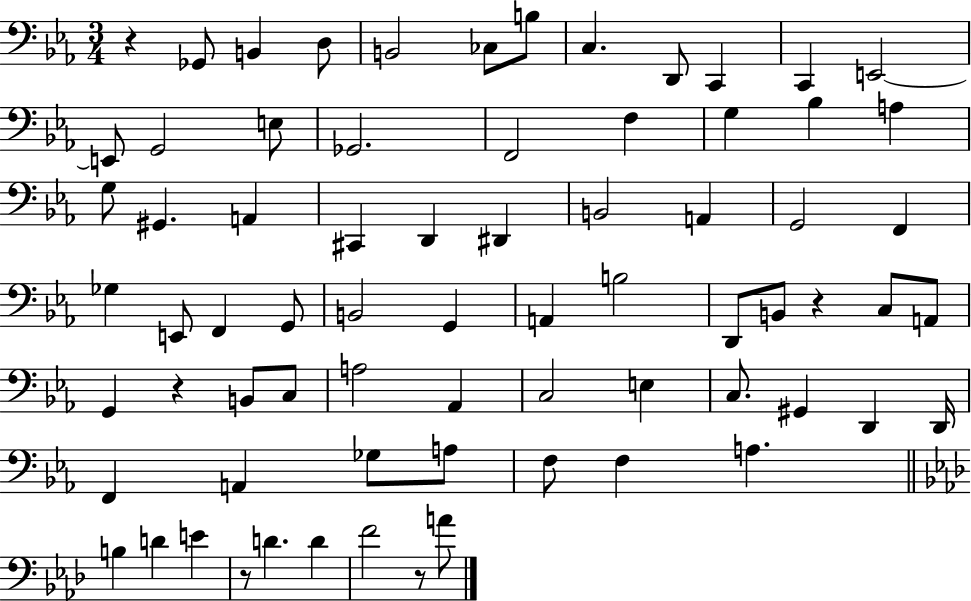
R/q Gb2/e B2/q D3/e B2/h Cb3/e B3/e C3/q. D2/e C2/q C2/q E2/h E2/e G2/h E3/e Gb2/h. F2/h F3/q G3/q Bb3/q A3/q G3/e G#2/q. A2/q C#2/q D2/q D#2/q B2/h A2/q G2/h F2/q Gb3/q E2/e F2/q G2/e B2/h G2/q A2/q B3/h D2/e B2/e R/q C3/e A2/e G2/q R/q B2/e C3/e A3/h Ab2/q C3/h E3/q C3/e. G#2/q D2/q D2/s F2/q A2/q Gb3/e A3/e F3/e F3/q A3/q. B3/q D4/q E4/q R/e D4/q. D4/q F4/h R/e A4/e